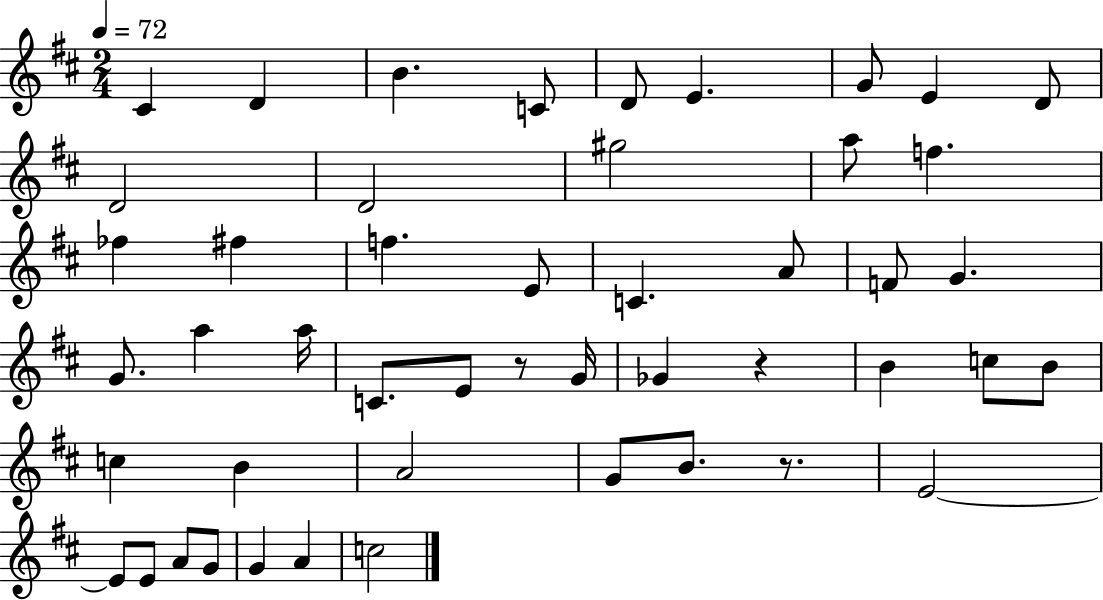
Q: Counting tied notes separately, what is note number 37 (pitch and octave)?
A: B4